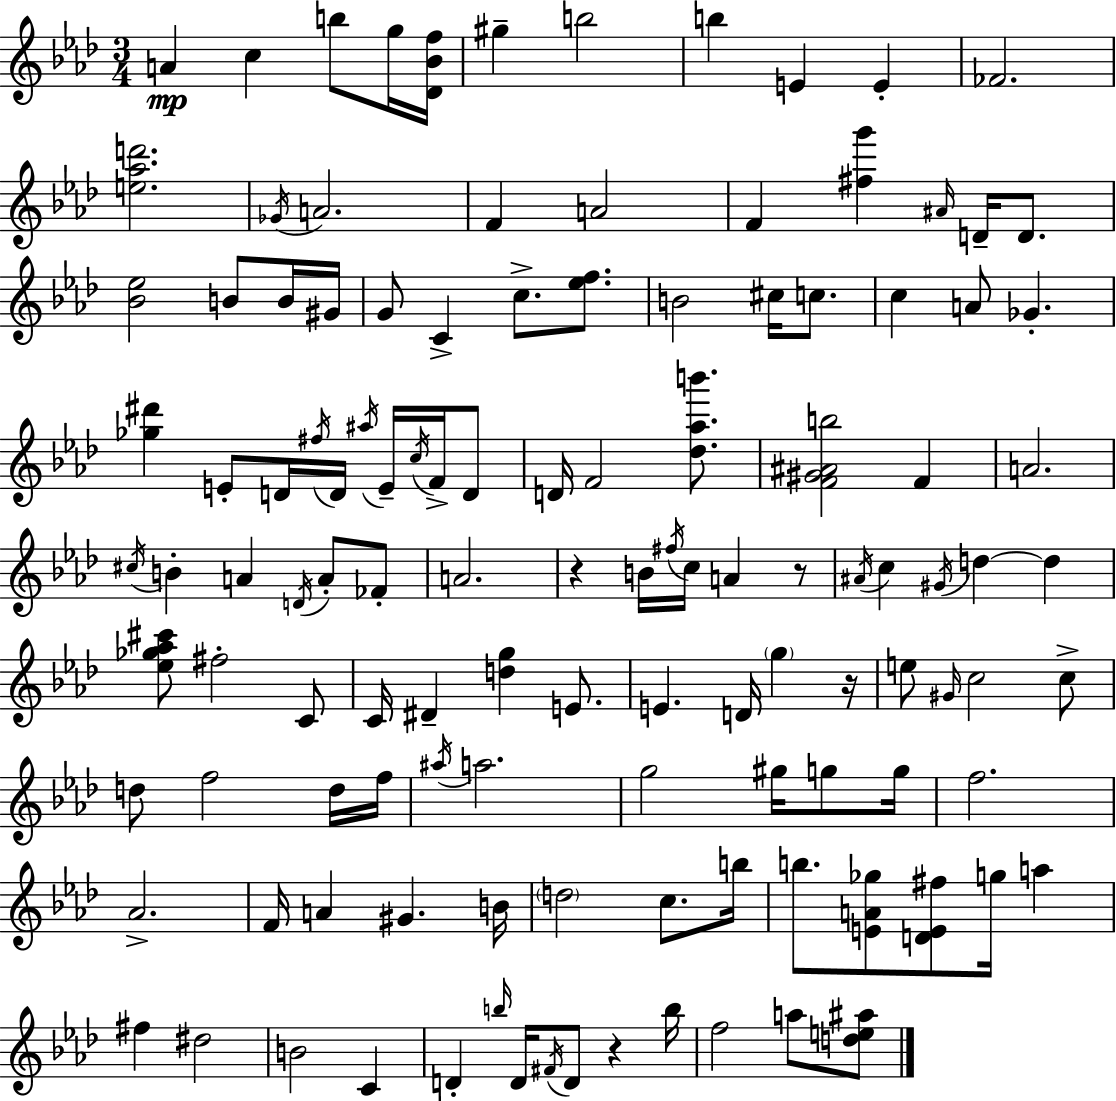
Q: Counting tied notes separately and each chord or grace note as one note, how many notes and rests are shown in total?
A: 122